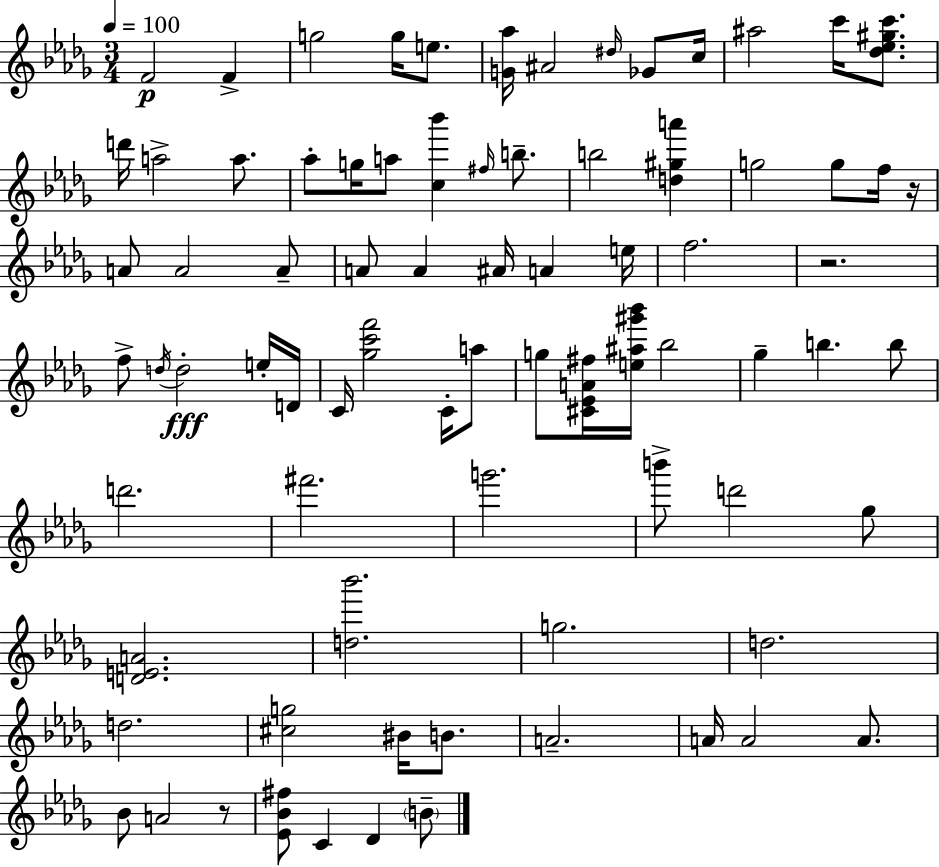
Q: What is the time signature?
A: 3/4